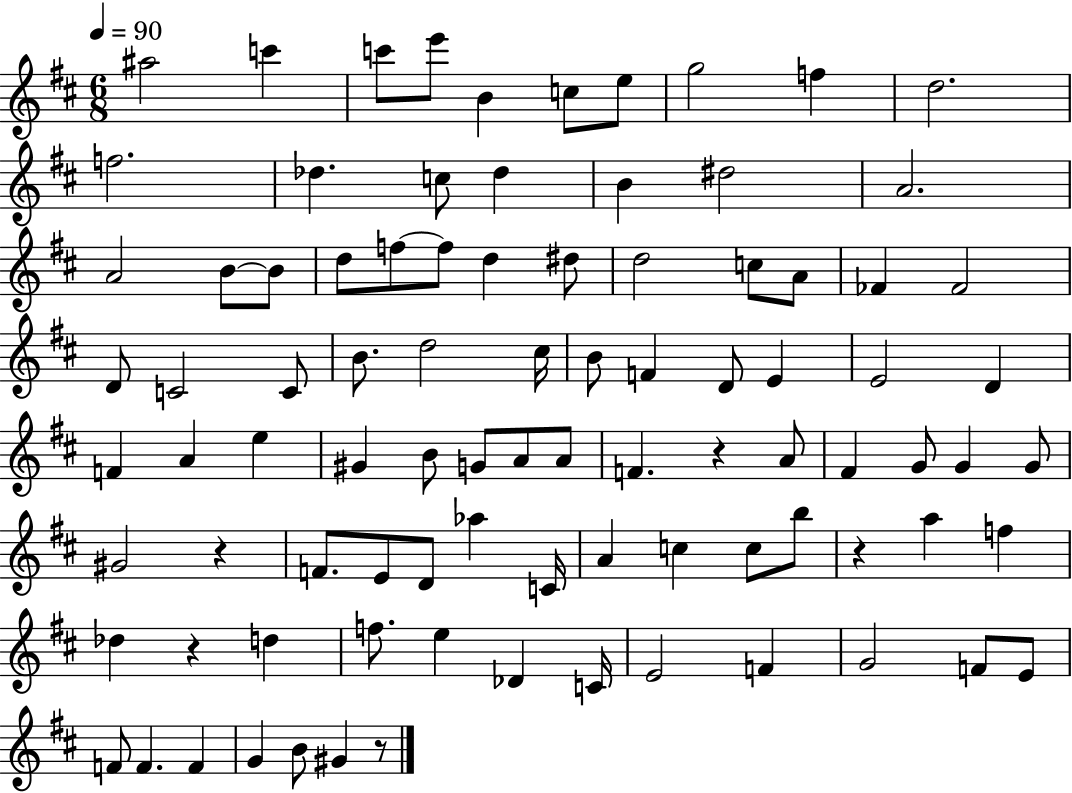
{
  \clef treble
  \numericTimeSignature
  \time 6/8
  \key d \major
  \tempo 4 = 90
  ais''2 c'''4 | c'''8 e'''8 b'4 c''8 e''8 | g''2 f''4 | d''2. | \break f''2. | des''4. c''8 des''4 | b'4 dis''2 | a'2. | \break a'2 b'8~ b'8 | d''8 f''8~ f''8 d''4 dis''8 | d''2 c''8 a'8 | fes'4 fes'2 | \break d'8 c'2 c'8 | b'8. d''2 cis''16 | b'8 f'4 d'8 e'4 | e'2 d'4 | \break f'4 a'4 e''4 | gis'4 b'8 g'8 a'8 a'8 | f'4. r4 a'8 | fis'4 g'8 g'4 g'8 | \break gis'2 r4 | f'8. e'8 d'8 aes''4 c'16 | a'4 c''4 c''8 b''8 | r4 a''4 f''4 | \break des''4 r4 d''4 | f''8. e''4 des'4 c'16 | e'2 f'4 | g'2 f'8 e'8 | \break f'8 f'4. f'4 | g'4 b'8 gis'4 r8 | \bar "|."
}